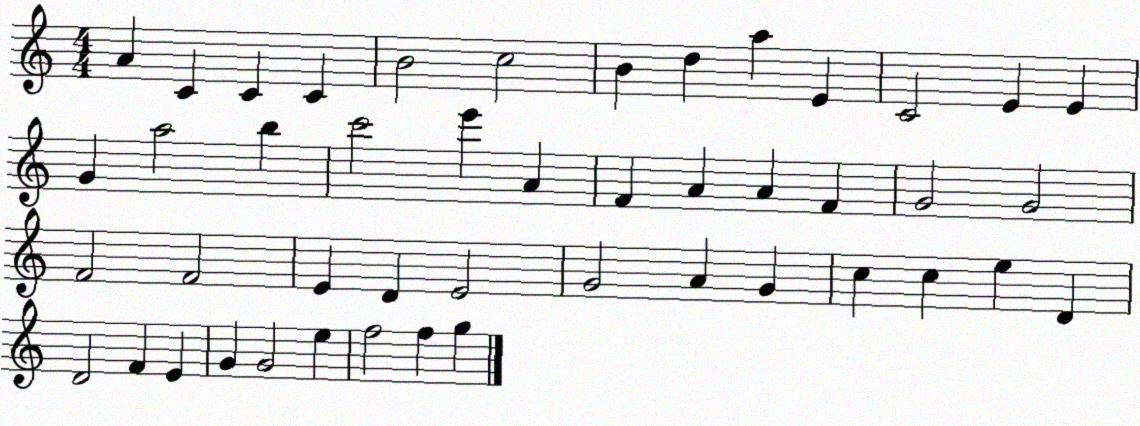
X:1
T:
M:4/4
L:1/8
K:C
A2 C2 C2 C2 | B4 c4 | B2 d2 a2 E2 | C4 E2 E2 |
G2 a4 b2 | c'4 e'2 A2 | F2 A2 A2 F2 | G4 G4 |
F4 F4 | E2 D2 E4 | G4 A2 G2 | c2 c2 e2 D2 |
D4 F2 E2 | G2 G4 e2 | f4 f2 g2 |]